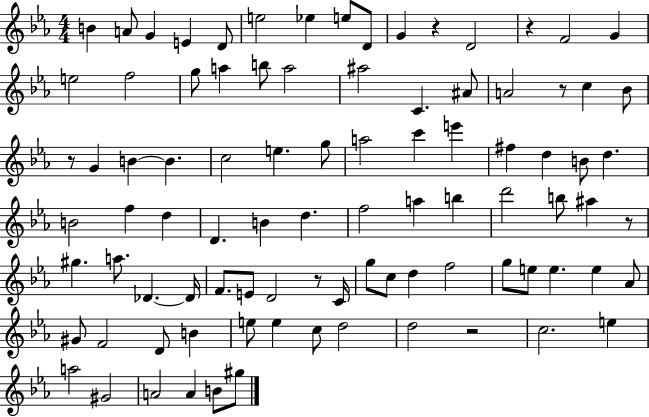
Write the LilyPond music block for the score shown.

{
  \clef treble
  \numericTimeSignature
  \time 4/4
  \key ees \major
  b'4 a'8 g'4 e'4 d'8 | e''2 ees''4 e''8 d'8 | g'4 r4 d'2 | r4 f'2 g'4 | \break e''2 f''2 | g''8 a''4 b''8 a''2 | ais''2 c'4. ais'8 | a'2 r8 c''4 bes'8 | \break r8 g'4 b'4~ b'4. | c''2 e''4. g''8 | a''2 c'''4 e'''4 | fis''4 d''4 b'8 d''4. | \break b'2 f''4 d''4 | d'4. b'4 d''4. | f''2 a''4 b''4 | d'''2 b''8 ais''4 r8 | \break gis''4. a''8. des'4.~ des'16 | f'8. e'8 d'2 r8 c'16 | g''8 c''8 d''4 f''2 | g''8 e''8 e''4. e''4 aes'8 | \break gis'8 f'2 d'8 b'4 | e''8 e''4 c''8 d''2 | d''2 r2 | c''2. e''4 | \break a''2 gis'2 | a'2 a'4 b'8 gis''8 | \bar "|."
}